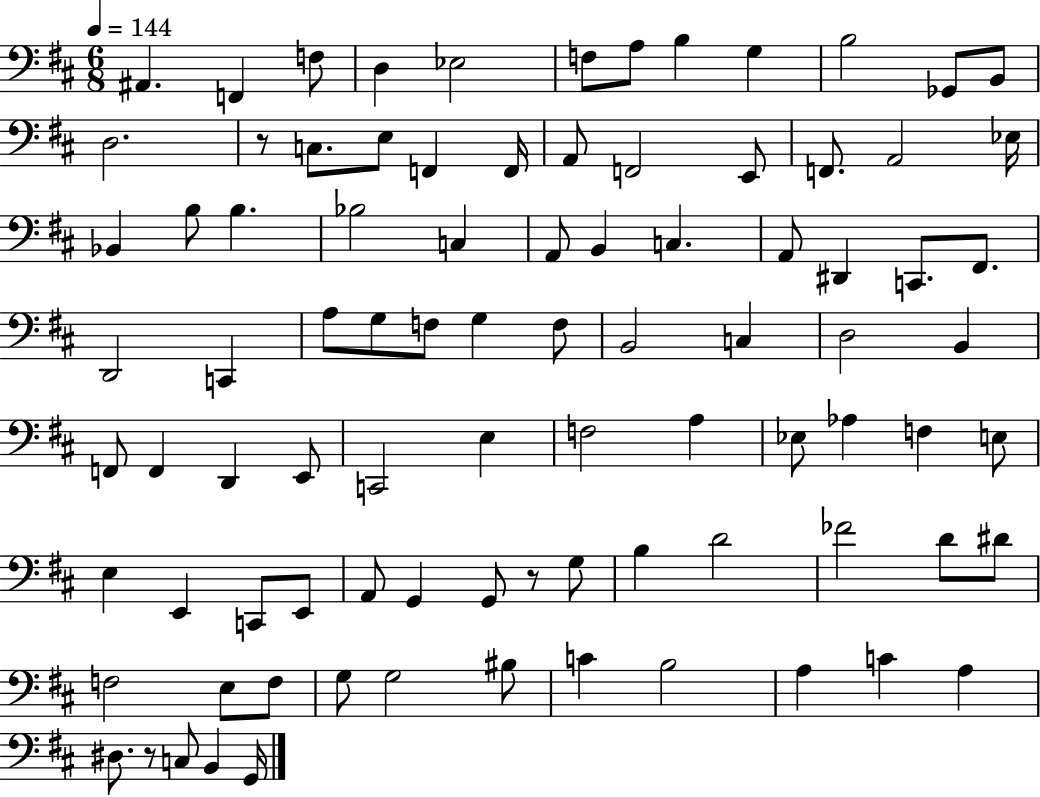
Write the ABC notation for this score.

X:1
T:
M:6/8
L:1/8
Q:1/4=144
K:D clef=bass
^A,,3 =F,,2 =F, | D,2 _E,4 | =F, A, B,2 G,2 | B,4 _G,, B,, |
D,6 | z =C,3/2 E, =F,,2 =F,,/2 | A,, =F,,4 E,, | =F,,3/2 A,,4 _E,/2 |
_B,,2 =B, =B,3 | _B,4 =C,2 | A,, B,,2 =C,3 | A,, ^D,,2 =C,,3/2 F,,3/2 |
D,,4 =C,,2 | A, G, =F, G,2 =F, | B,,4 =C,2 | D,4 B,,2 |
=F,, =F,,2 D,,2 E,, | =C,,4 E,2 | =F,4 A,2 | _E, _A,2 =F,2 =E, |
E,2 E,,2 =C,, E,, | A,, G,,2 G,, z G, | B,2 D4 | _F4 D ^D |
=F,4 E, =F, | G, G,4 ^B, | =C2 B,4 | A,2 =C2 A,2 |
^D,3/2 z =C, B,,2 G,,/2 |]